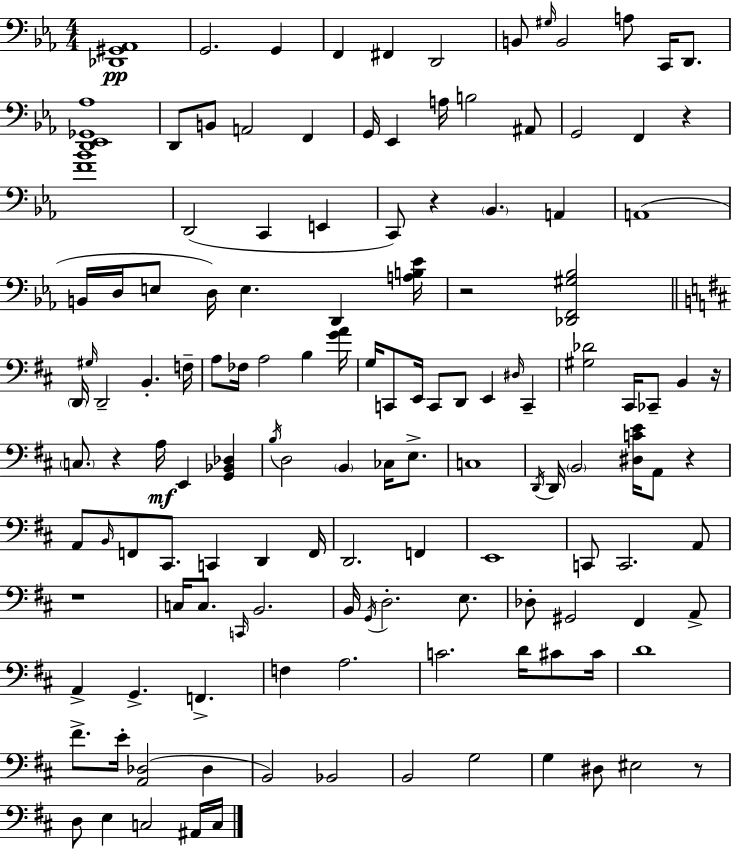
{
  \clef bass
  \numericTimeSignature
  \time 4/4
  \key ees \major
  <des, gis, aes,>1\pp | g,2. g,4 | f,4 fis,4 d,2 | b,8 \grace { gis16 } b,2 a8 c,16 d,8. | \break <d, ees, ges, aes>1 | d,8 b,8 a,2 f,4 | g,16 ees,4 a16 b2 ais,8 | g,2 f,4 r4 | \break <f' bes'>1 | d,2( c,4 e,4 | c,8) r4 \parenthesize bes,4. a,4 | a,1( | \break b,16 d16 e8 d16) e4. d,4 <a b ees'>16 | r2 <des, f, gis bes>2 | \bar "||" \break \key d \major \parenthesize d,16 \grace { gis16 } d,2-- b,4.-. f16-- | a8 fes16 a2 b4 <g' a'>16 | g16 c,8 e,16 c,8 d,8 e,4 \grace { dis16 } c,4-- | <gis des'>2 cis,16 ces,8-- b,4 r16 | \break \parenthesize c8. r4 a16\mf e,4 <g, bes, des>4 | \acciaccatura { b16 } d2 \parenthesize b,4 ces16 e8.-> | c1 | \acciaccatura { d,16 } d,16 \parenthesize b,2 <dis c' e'>16 a,8 r4 | \break a,8 \grace { b,16 } f,8 cis,8. c,4 d,4 f,16 | d,2. f,4 | e,1 | c,8 c,2. a,8 | \break r1 | c16 c8. \grace { c,16 } b,2. | b,16 \acciaccatura { g,16 } d2.-. e8. | des8-. gis,2 fis,4 a,8-> | \break a,4-> g,4.-> f,4.-> | f4 a2. | c'2. d'16 cis'8 cis'16 | d'1 | \break fis'8.-> e'16-. <a, des>2( des4 | b,2) bes,2 | b,2 g2 | g4 dis8 eis2 r8 | \break d8 e4 c2 ais,16 c16 | \bar "|."
}